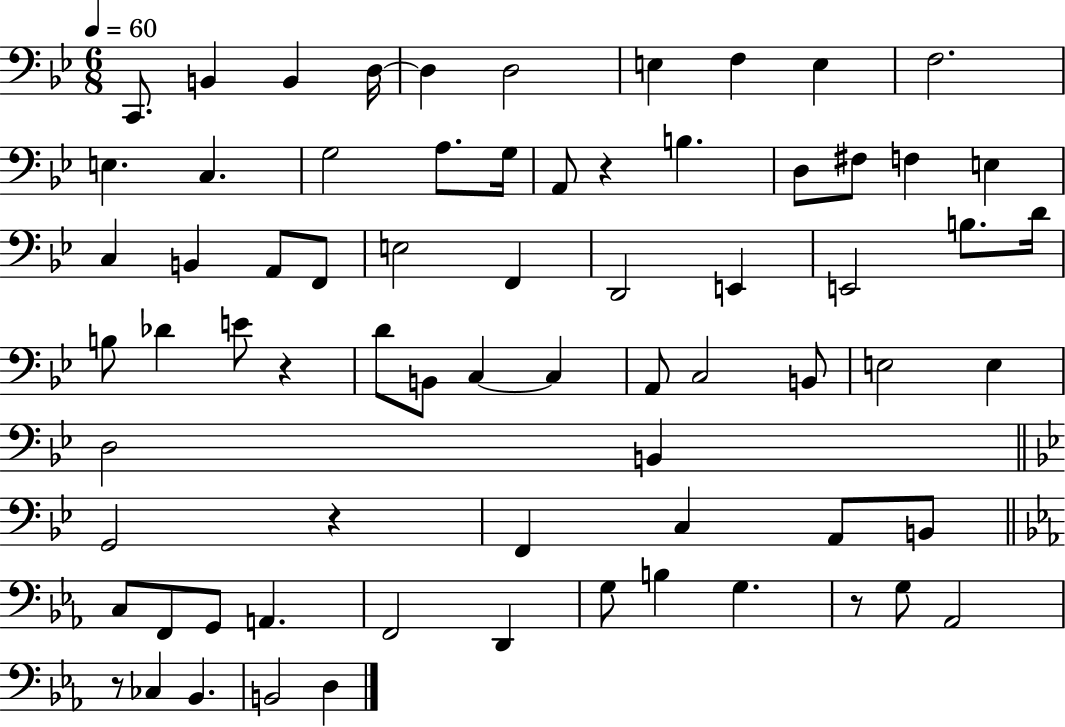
X:1
T:
M:6/8
L:1/8
Q:1/4=60
K:Bb clef=bass
C,,3/2 =B,,2 =B,,2 D,/2- | D,2 D,4 | =E,2 F,2 =E,2 | F,6 |
=E,3 C,3 | G,4 A,3/2 G,/2 | A,, z2 =B,3 | D, ^F, =F,2 =E,2 |
C,2 =B,,2 A,, F,, | =E,4 F,,2 | D,,4 =E,,2 | =E,,4 =B,3/2 D/2 |
=B, _D2 =E z2 | D =B,, C,2- C,2 | A,, C,4 =B,, | =E,4 =E,2 |
D,4 =B,,2 ||
K:Bb clef=bass
G,,4 z2 | F,,2 C,2 A,, =B,, ||
K:Eb clef=bass
C, F,, G,, =A,,3 | F,,4 D,,2 | G, =B,2 G,3 | z G, A,,4 |
z _C,2 B,,3 | =B,,4 D,2 |]